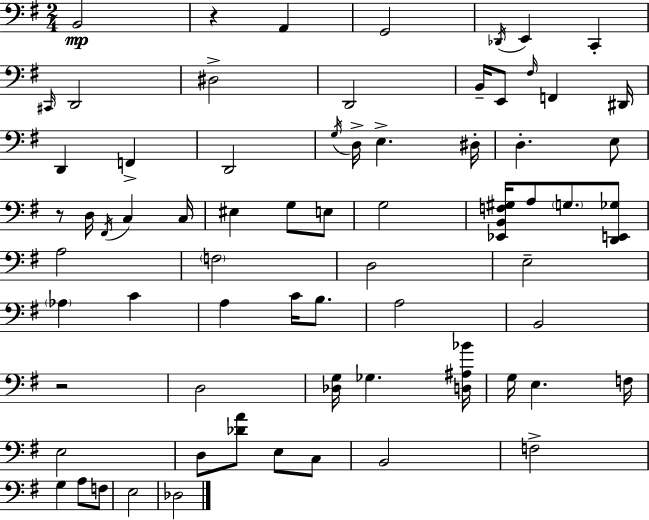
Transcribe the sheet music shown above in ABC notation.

X:1
T:
M:2/4
L:1/8
K:Em clef=bass
!mp!B,,4 | z2 A,,2 | G,,4 | {/_D,,/2} E,,2 .C,,2 |
{^C,,/2} D,,4 | !accent!^D,4 | D,,4 | !tenuto!B,,/2 E,, {F,/2} =F,,2 ^D,,/2 |
D,,2 !accent!=F,,2 | D,,4 | {/G,/2} !accent!D,/2 !accent!E,3 .^D,/2 | .D,3 E, |
z D,/2 {/F,,/2} C,2 C,/2 | ^E,2 G, =E, | G,4 | [_E,,B,,=F,^G,]/2 A, =G,3/2 [D,,=E,,_G,] |
A,4 | =F,4 | D,4 | !tenuto!E,4 |
_A,2 C2 | A,2 C/2 B,3/2 | A,4 | B,,4 |
z4 | D,4 | [_D,G,]/2 _G,3 [=D,^A,_B]/2 | G,/2 E,3 =F,/2 |
E,4 | D, [_DA] E, C, | B,,4 | !accent!=F,4 |
G,2 A, =F, | E,4 | _D,4 |]